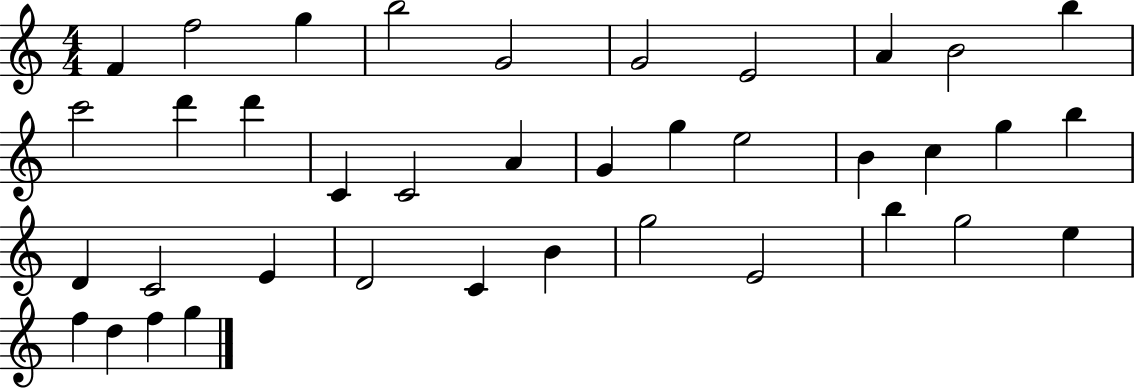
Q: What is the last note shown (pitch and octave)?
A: G5